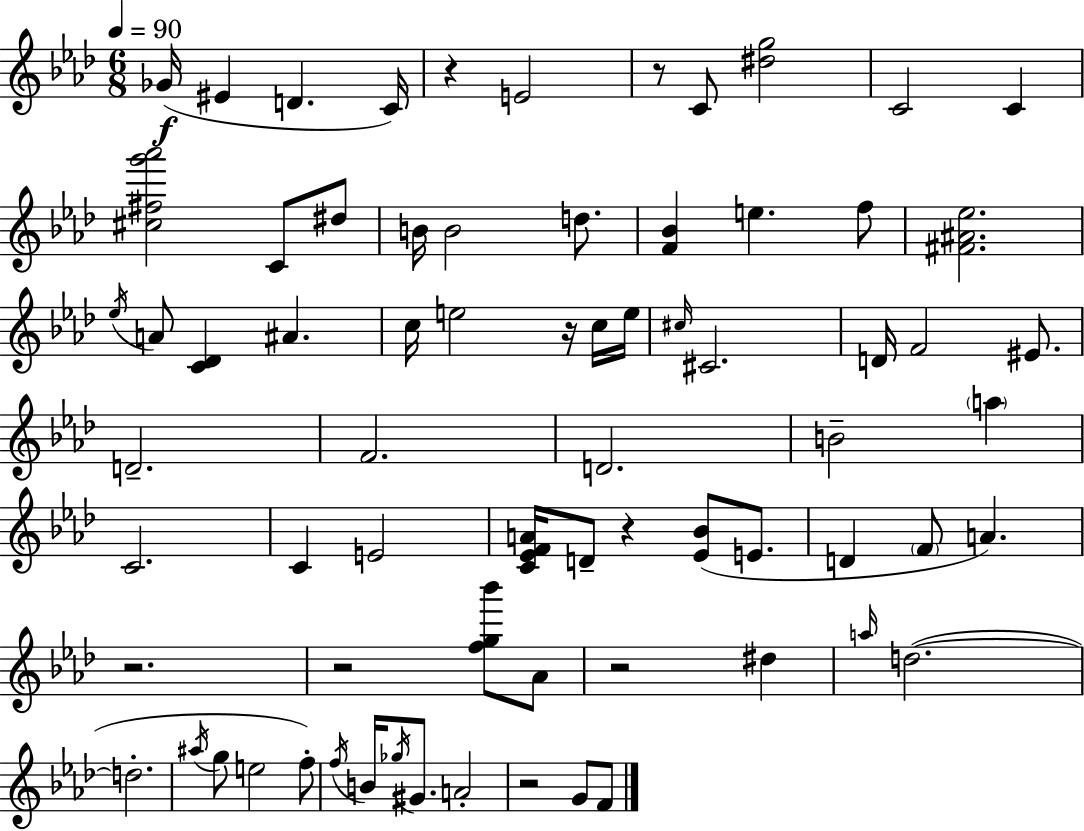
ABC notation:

X:1
T:
M:6/8
L:1/8
Q:1/4=90
K:Ab
(!f!_G/2 ^E2 =D3 C/2) | z2 =E4 | z C [^dg]4 | C4 C2 |
[^c^fg'a']4 =C ^d | =B/2 =B4 =d3/2 | [FB]2 =e3 f | [^F^Ae]6 |
{/e/2} =A [CD]2 ^A3 | c/2 =e4 z/2 c/2 =e/2 | {^c/2} ^C6 | =D/2 F4 ^E3/2 |
!tenuto!=D6 | F6 | =D6 | !tenuto!=B4 =a2 |
C6 | C2 =E4 | [CEF=A]/2 !tenuto!=D z2 ([EB] =E3/2 | =D2 F =A3) |
z6 | z4 [fgb'] A | z4 ^d2 | {=a/2} (=d6- |
.=d6 | {/^a/2} g =e4 .f) | {/f/2} =B/2 {/_g/2} ^G3/2 .=A4 | z4 G F |]